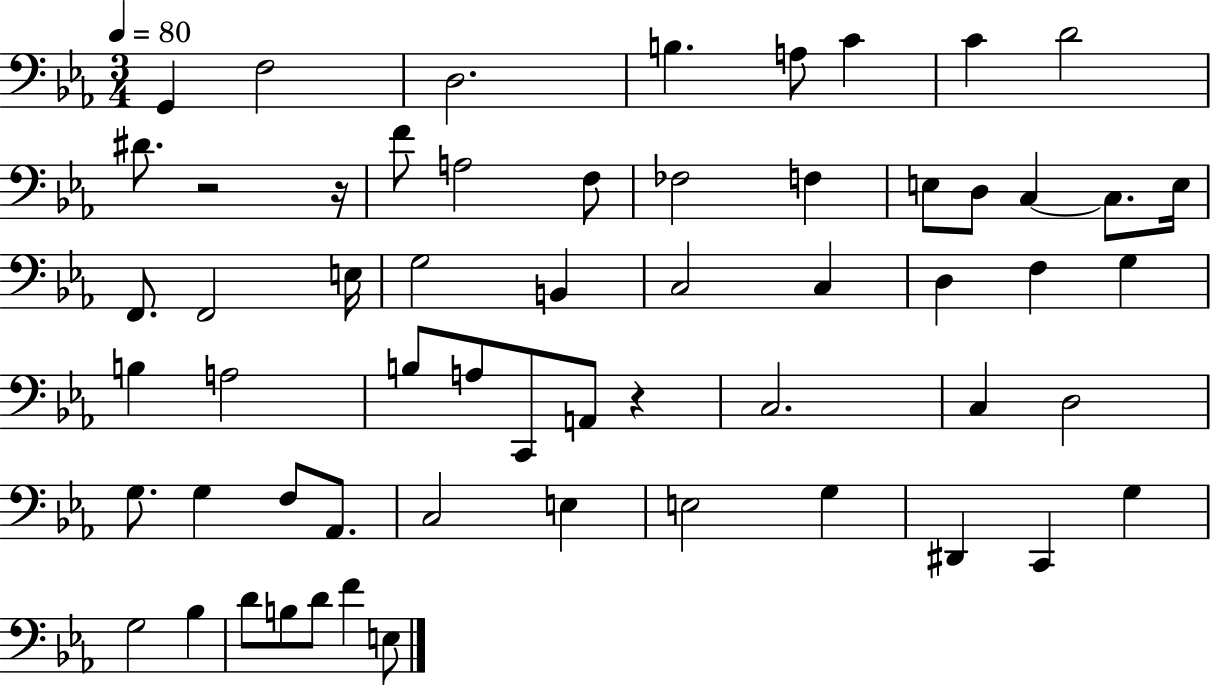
X:1
T:
M:3/4
L:1/8
Q:1/4=80
K:Eb clef=bass
G,,2 F,4 | D,6 | =B,3 =A, C2 | C2 D4 |
^D3/2 z4 z/2 | F =A,4 F, | _F,4 =F,2 | =E, D, C,2- C,3/2 =E,/2 |
F,,3/2 F,,4 =E,/2 | G,4 =B,,2 | C,4 C,2 | D,2 F,2 G,2 |
=B,2 =A,4 | =B, =A, C,, =A,, z2 | C,6 | C,2 D,4 |
G,3/2 G,2 F, A,,3/2 | C,4 =E,2 | =E,4 G,2 | ^D,,2 C,,2 G,2 |
G,4 B,2 | D =B, D F2 =E, |]